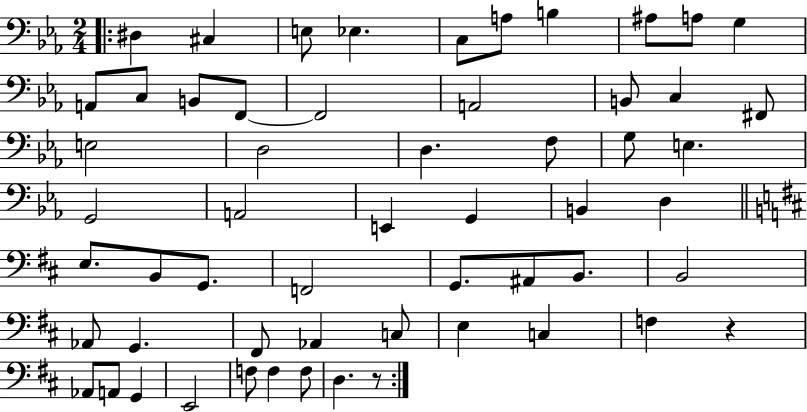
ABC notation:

X:1
T:
M:2/4
L:1/8
K:Eb clef=bass
|: ^D,2 ^C,2 | =E, _E,3 | C, =A, =B,2 | ^A, =A, G,2 |
=A,, C, =B,, F,,- | F,,4 | =A,,4 | =B,, C,2 ^F,, |
=E,4 | D,4 | D,3 F, | G, =E,3 |
G,,4 | =A,,4 | =E,,2 G,,2 | =B,,2 D,2 ||
K:D clef=bass
E,3/2 B,, G,,3/2 | =F,,4 | G,,3/2 ^A,, B,,3/2 | B,,4 |
_A,, G,,3 | F,, _A,,2 =C, | E,2 =C,2 | =F,2 z2 |
_A,, =A,, G,,2 | E,,4 | =F, =F,2 =F, | D,3 z :|